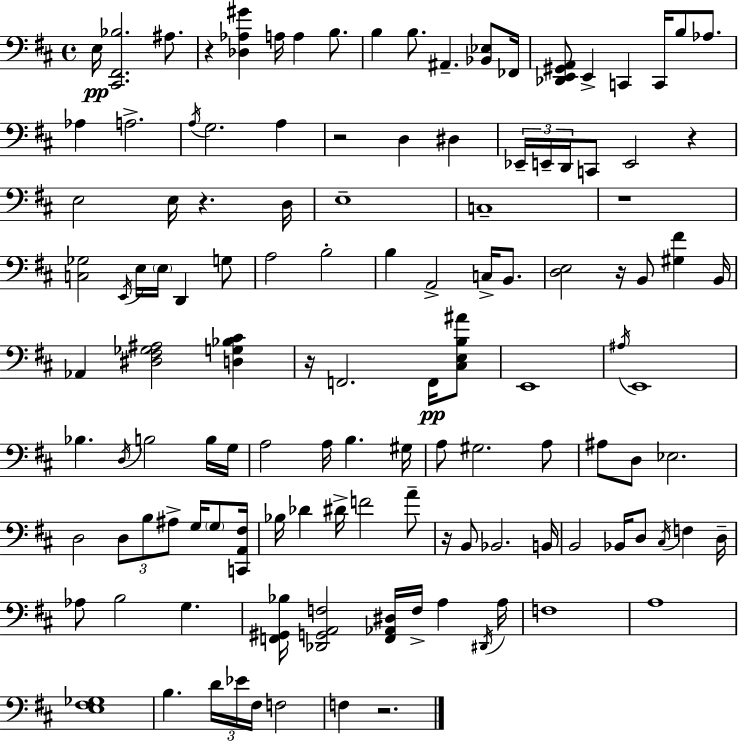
X:1
T:
M:C
L:1/8
K:D clef=bass
!pp!E,/2 [C,,F,,_B,]6 ^A,3/2 | z2 [_D,_A,^G]2 =A,/2 =A,2 B,3/2 | B,2 B,3/2 !tenuto!^A,,3 [_B,,_E,] _F,,/2 | [_D,,E,,^G,,A,,] !accent!E,,2 =C,,2 =C,,/2 B, _A,3/2 |
_A,2 !accent!=A,6 | {/A,/2} G,6 A,2 | z4 D,2 ^D,2 | (3!tenuto!_E,,/2 !tenuto!=E,,/2 D,,/2 =C,, =E,,4 z2 |
E,4 E,/2 z3 D,/2 | !tenuto!E,8 | !tenuto!=C,8 | z8 |
[=C,_G,]4 {/E,,/2} E,/2 E,/2 D,,2 =G, | A,4 .B,4 | B,2 !accent!A,,4 !accent!=C,/2 B,,3/2 | [D,E,]4 z/2 B,, [^G,F]2 B,,/2 |
_A,,2 [^D,F,_G,^A,]4 [=D,=G,_B,C]2 | z/2 =F,,6 !pp!=F,,/2 [C,E,B,^A] | E,,8 | {/^A,/2} E,,8 |
_B,3 {/D,/2} =B,4 =B,/2 G,/2 | A,4 A,/2 B,3 ^G,/2 | A, ^G,6 A, | ^A, D, _E,6 |
D,4 (3D, B, !accent!^A, G,/2 G, [=C,,=A,,F,]/2 | _B,/2 _D2 !accent!^D/2 =F4 !tenuto!A | z/2 B,, _B,,6 =B,,/2 | B,,4 _B,,/2 D, {/C,/2} =F,2 !tenuto!D,/2 |
_A, B,4 G,3 | [=F,,^G,,_B,]/2 [_D,,=G,,A,,=F,]4 [=F,,_A,,^D,]/2 !accent!=F,/2 =A,2 {/^D,,/2} =A,/2 | =F,8 | A,8 |
[E,F,_G,]8 | B,3 (3D/2 _E/2 F,/2 =F,4 | =F,2 z6 |]